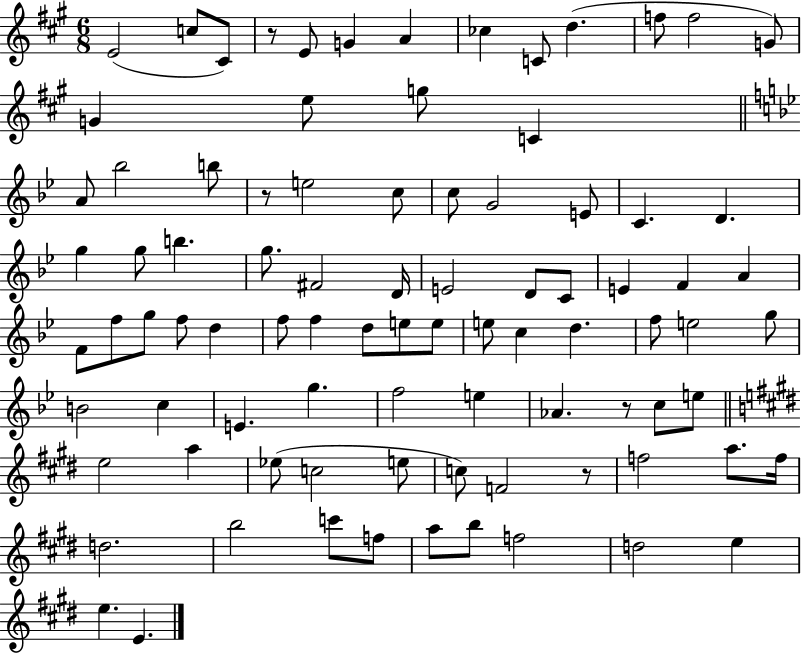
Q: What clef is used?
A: treble